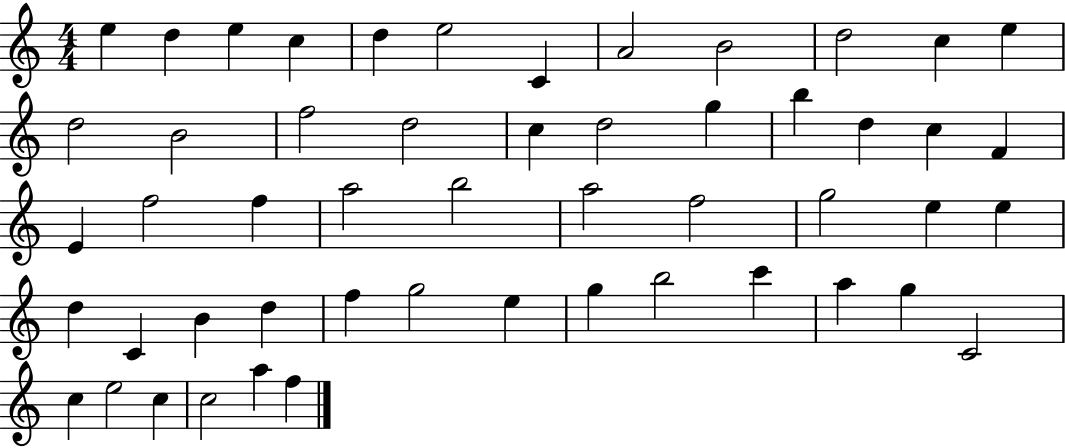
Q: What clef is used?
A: treble